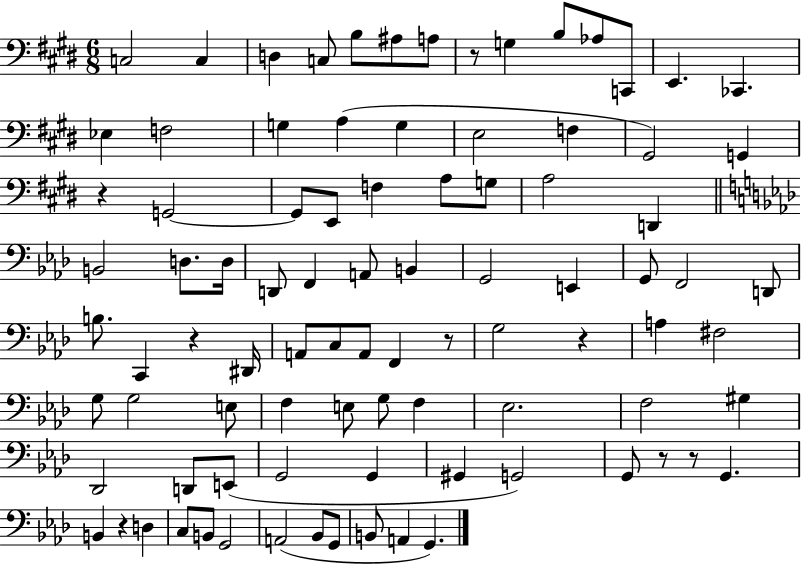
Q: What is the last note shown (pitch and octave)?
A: G2